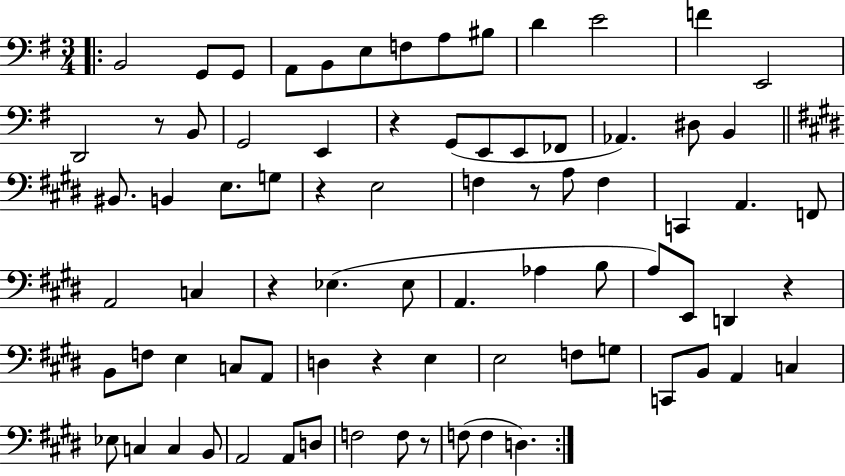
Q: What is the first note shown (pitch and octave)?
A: B2